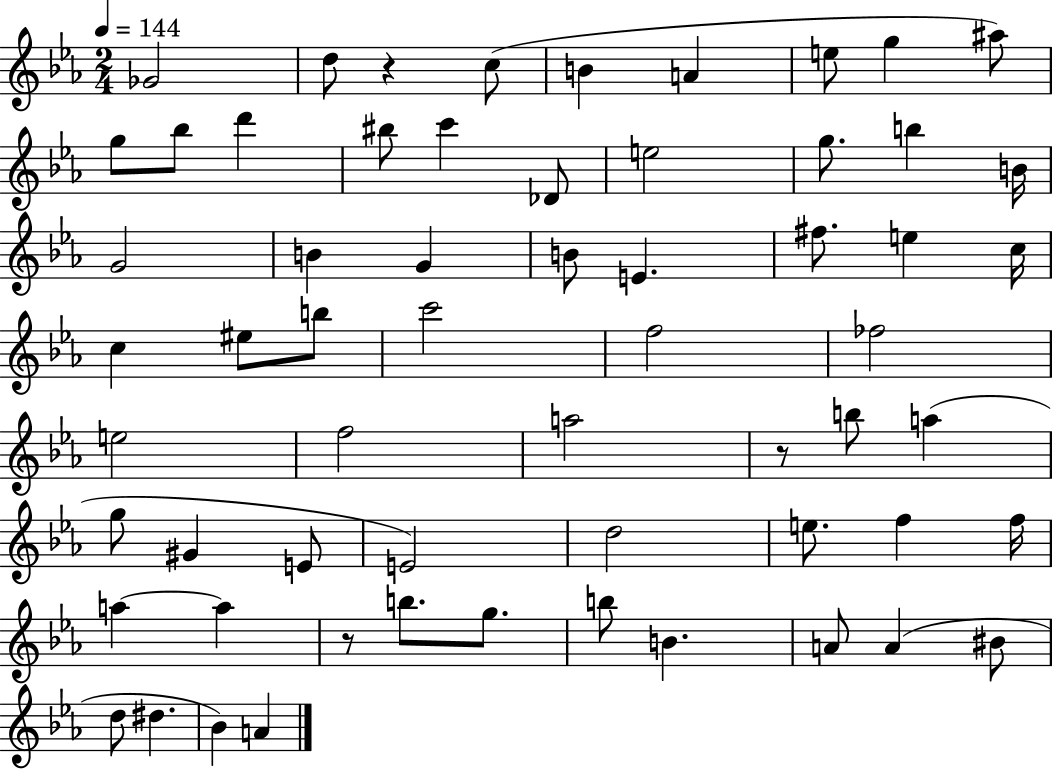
X:1
T:
M:2/4
L:1/8
Q:1/4=144
K:Eb
_G4 | d z2 (c | =B2 =A2 | =e g2 ^a) |
g b d'2 | ^b c'2 _D | =e4 | g3/2 =b2 =B/2 |
G4 | =B2 G2 | =B =E3 | ^f3/2 =e2 c/2 |
c2 ^e =b | c'4 | f4 | _f4 |
=e4 | f4 | =a4 | z =b (=a2 |
g ^G2 =E | =E4) | d4 | =e3/2 f2 f/2 |
=a2- =a2 | z =b3/2 g3/2 | =b =B3 | =A (=A2 ^B |
d ^d3 | B2) =A2 |]